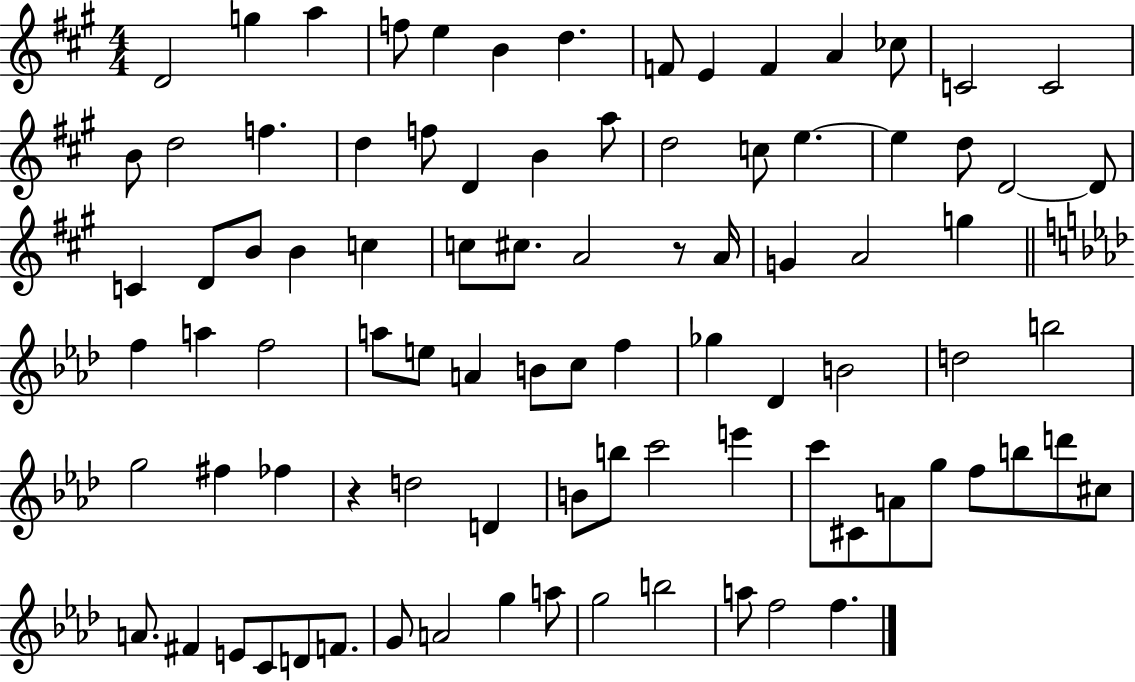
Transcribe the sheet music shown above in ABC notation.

X:1
T:
M:4/4
L:1/8
K:A
D4 =g2 a2 | =f e2 B2 d3 | =F E2 =F2 A2 _c | =C4 =C4 |
B d4 =f3 | d2 =f D2 B2 a | d4 =c e3- | e2 d D4- D |
=C2 D B B2 =c2 | =c ^c3/2 A4 z A/2 | =G2 A4 =g2 ||
K:Ab
f2 =a2 f4 | =a =e =A2 =B c f2 | _g2 D2 =B4 | =d4 =b4 |
g4 ^f2 _f2 | z2 =d4 =D2 | =B =b c'4 =e'2 | c' ^C =A g f =b =d' ^c |
=A3/2 ^F2 =E C =D =F3/2 | G =A4 g2 =a | g4 =b4 | =a f4 f3 |]